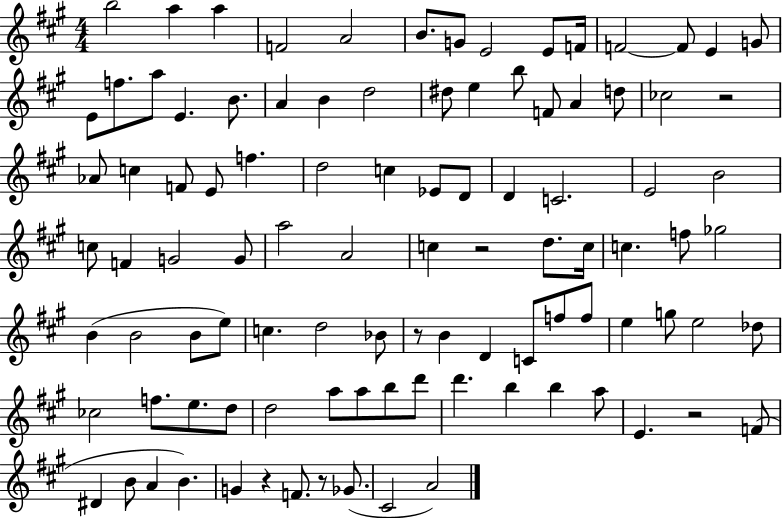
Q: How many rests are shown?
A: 6